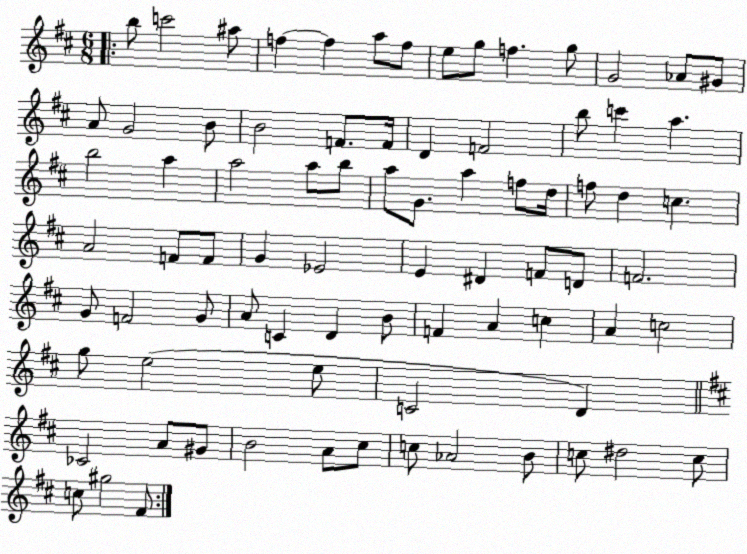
X:1
T:
M:6/8
L:1/8
K:D
|: b =c'4 ^a | =f2- =f2 a =f | e g =f3 g | G4 _A ^G |
A G4 B | B4 =F3/2 =F/2 | D2 =F4 | b =c'2 a3 |
b4 a2 | a4 a b | a G3/2 a2 =f d/2 | =f d2 =c3 |
A4 =F =F | G2 _E4 | E2 ^D2 =F =D | =F6 |
G =F4 G | A =C2 D2 B | =F2 A2 =c2 | A2 =c4 |
g (e4 e | =C4 D2) ||
K:D
_C4 A ^G | B4 A c | =c _A4 B | =c ^d4 =c |
=c ^g4 F :|